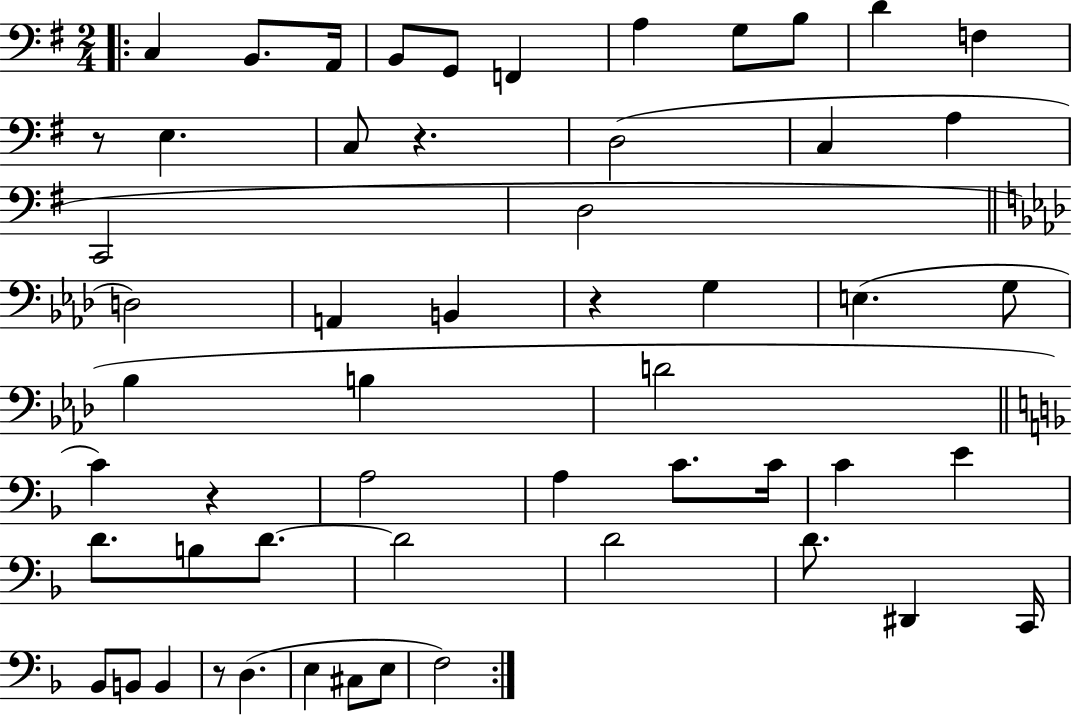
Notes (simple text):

C3/q B2/e. A2/s B2/e G2/e F2/q A3/q G3/e B3/e D4/q F3/q R/e E3/q. C3/e R/q. D3/h C3/q A3/q C2/h D3/h D3/h A2/q B2/q R/q G3/q E3/q. G3/e Bb3/q B3/q D4/h C4/q R/q A3/h A3/q C4/e. C4/s C4/q E4/q D4/e. B3/e D4/e. D4/h D4/h D4/e. D#2/q C2/s Bb2/e B2/e B2/q R/e D3/q. E3/q C#3/e E3/e F3/h